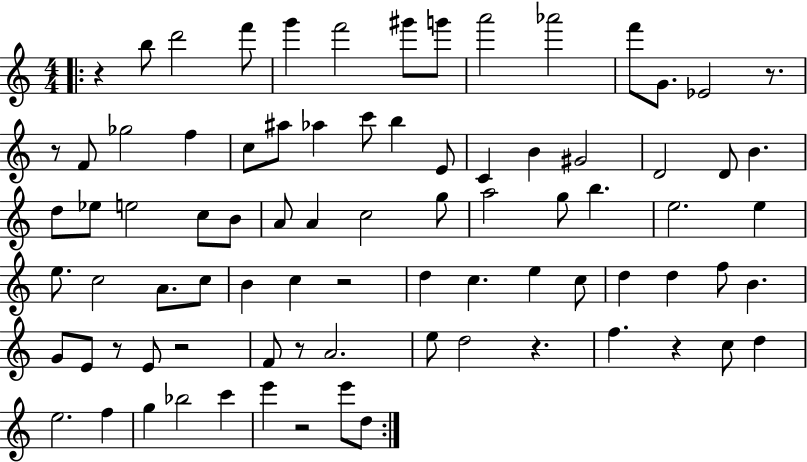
R/q B5/e D6/h F6/e G6/q F6/h G#6/e G6/e A6/h Ab6/h F6/e G4/e. Eb4/h R/e. R/e F4/e Gb5/h F5/q C5/e A#5/e Ab5/q C6/e B5/q E4/e C4/q B4/q G#4/h D4/h D4/e B4/q. D5/e Eb5/e E5/h C5/e B4/e A4/e A4/q C5/h G5/e A5/h G5/e B5/q. E5/h. E5/q E5/e. C5/h A4/e. C5/e B4/q C5/q R/h D5/q C5/q. E5/q C5/e D5/q D5/q F5/e B4/q. G4/e E4/e R/e E4/e R/h F4/e R/e A4/h. E5/e D5/h R/q. F5/q. R/q C5/e D5/q E5/h. F5/q G5/q Bb5/h C6/q E6/q R/h E6/e D5/e